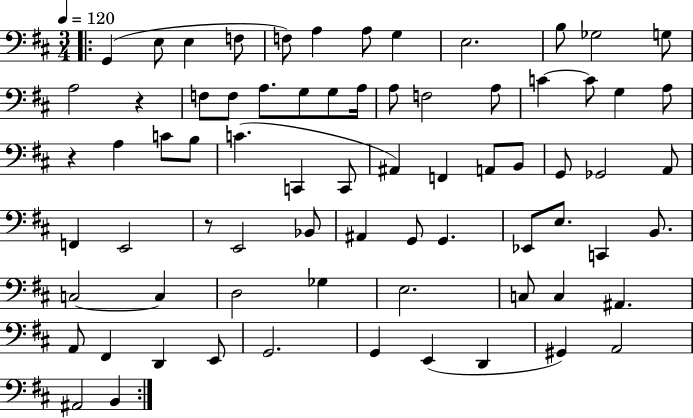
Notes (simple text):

G2/q E3/e E3/q F3/e F3/e A3/q A3/e G3/q E3/h. B3/e Gb3/h G3/e A3/h R/q F3/e F3/e A3/e. G3/e G3/e A3/s A3/e F3/h A3/e C4/q C4/e G3/q A3/e R/q A3/q C4/e B3/e C4/q. C2/q C2/e A#2/q F2/q A2/e B2/e G2/e Gb2/h A2/e F2/q E2/h R/e E2/h Bb2/e A#2/q G2/e G2/q. Eb2/e E3/e. C2/q B2/e. C3/h C3/q D3/h Gb3/q E3/h. C3/e C3/q A#2/q. A2/e F#2/q D2/q E2/e G2/h. G2/q E2/q D2/q G#2/q A2/h A#2/h B2/q